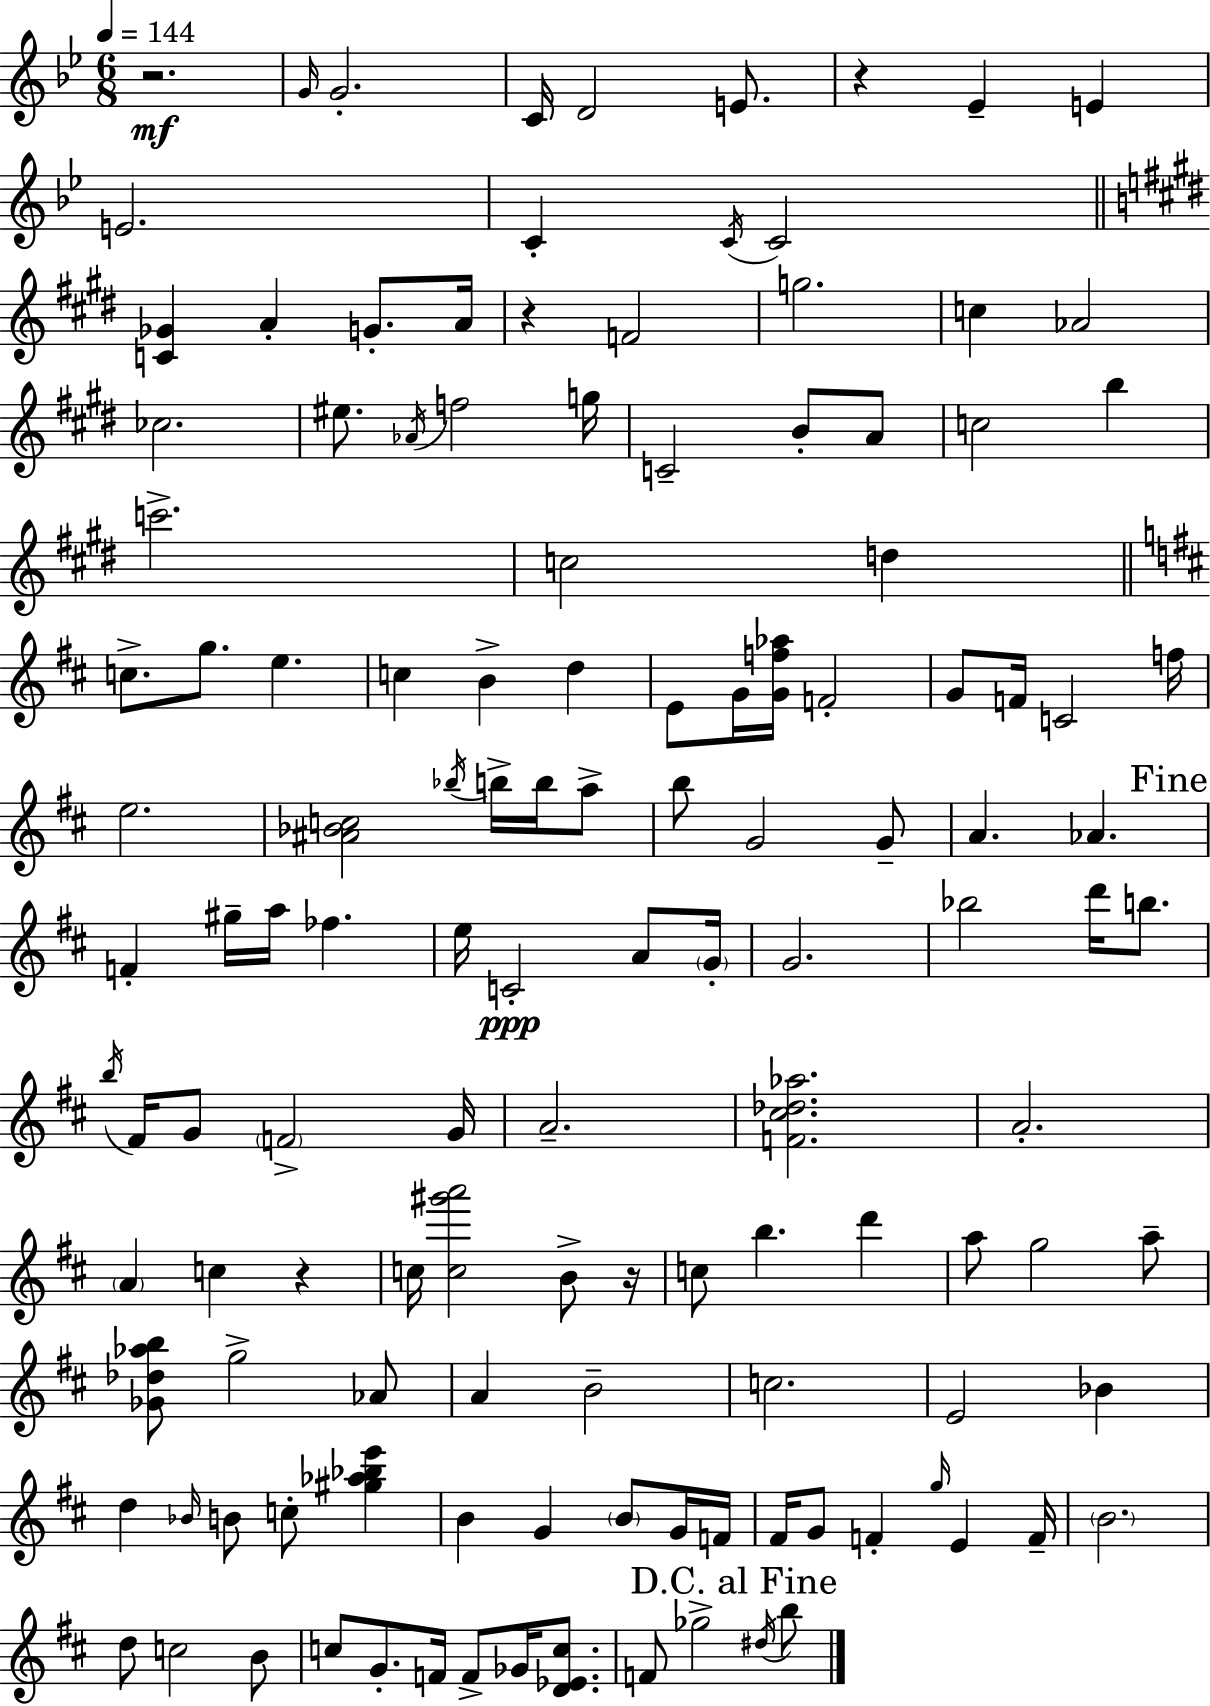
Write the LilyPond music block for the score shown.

{
  \clef treble
  \numericTimeSignature
  \time 6/8
  \key g \minor
  \tempo 4 = 144
  r2.\mf | \grace { g'16 } g'2.-. | c'16 d'2 e'8. | r4 ees'4-- e'4 | \break e'2. | c'4-. \acciaccatura { c'16 } c'2 | \bar "||" \break \key e \major <c' ges'>4 a'4-. g'8.-. a'16 | r4 f'2 | g''2. | c''4 aes'2 | \break ces''2. | eis''8. \acciaccatura { aes'16 } f''2 g''16 | c'2-- b'8-. a'8 | c''2 b''4 | \break c'''2.-> | c''2 d''4 | \bar "||" \break \key b \minor c''8.-> g''8. e''4. | c''4 b'4-> d''4 | e'8 g'16 <g' f'' aes''>16 f'2-. | g'8 f'16 c'2 f''16 | \break e''2. | <ais' bes' c''>2 \acciaccatura { bes''16 } b''16-> b''16 a''8-> | b''8 g'2 g'8-- | a'4. aes'4. | \break \once \override Score.RehearsalMark.break-visibility = #begin-of-line-invisible \once \override Score.RehearsalMark.self-alignment-X = #RIGHT \mark "Fine" f'4-. gis''16-- a''16 fes''4. | e''16 c'2-.\ppp a'8 \parenthesize g'16-. | g'2. | bes''2 d'''16 b''8. | \break \acciaccatura { b''16 } fis'16 g'8 \parenthesize f'2-> g'16 | a'2.-- | <f' cis'' des'' aes''>2. | a'2.-. | \break \parenthesize a'4 c''4 r4 | c''16 <c'' gis''' a'''>2 b'8-> r16 | c''8 b''4. d'''4 | a''8 g''2 a''8-- | \break <ges' des'' aes'' b''>8 g''2-> aes'8 | a'4 b'2-- | c''2. | e'2 bes'4 | \break d''4 \grace { bes'16 } b'8 c''8-. <gis'' aes'' bes'' e'''>4 | b'4 g'4 \parenthesize b'8 g'16 f'16 | fis'16 g'8 f'4-. \grace { g''16 } e'4 f'16-- | \parenthesize b'2. | \break d''8 c''2 b'8 | c''8 g'8.-. f'16 f'8-> ges'16 <d' ees' c''>8. | f'8 ges''2-> \acciaccatura { dis''16 } b''8 | \once \override Score.RehearsalMark.break-visibility = #begin-of-line-invisible \once \override Score.RehearsalMark.self-alignment-X = #RIGHT \mark "D.C. al Fine" \bar "|."
}